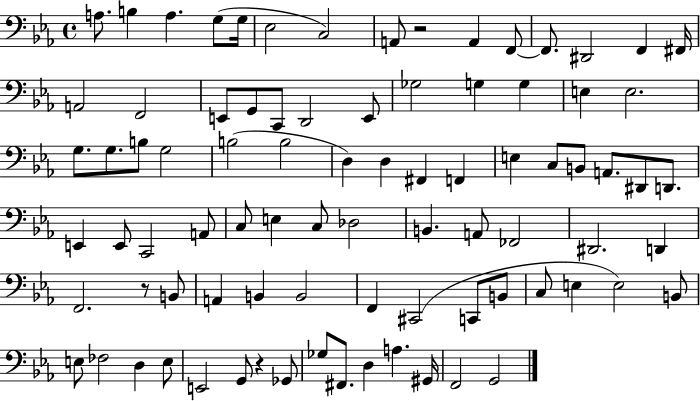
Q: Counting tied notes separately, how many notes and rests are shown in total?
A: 85